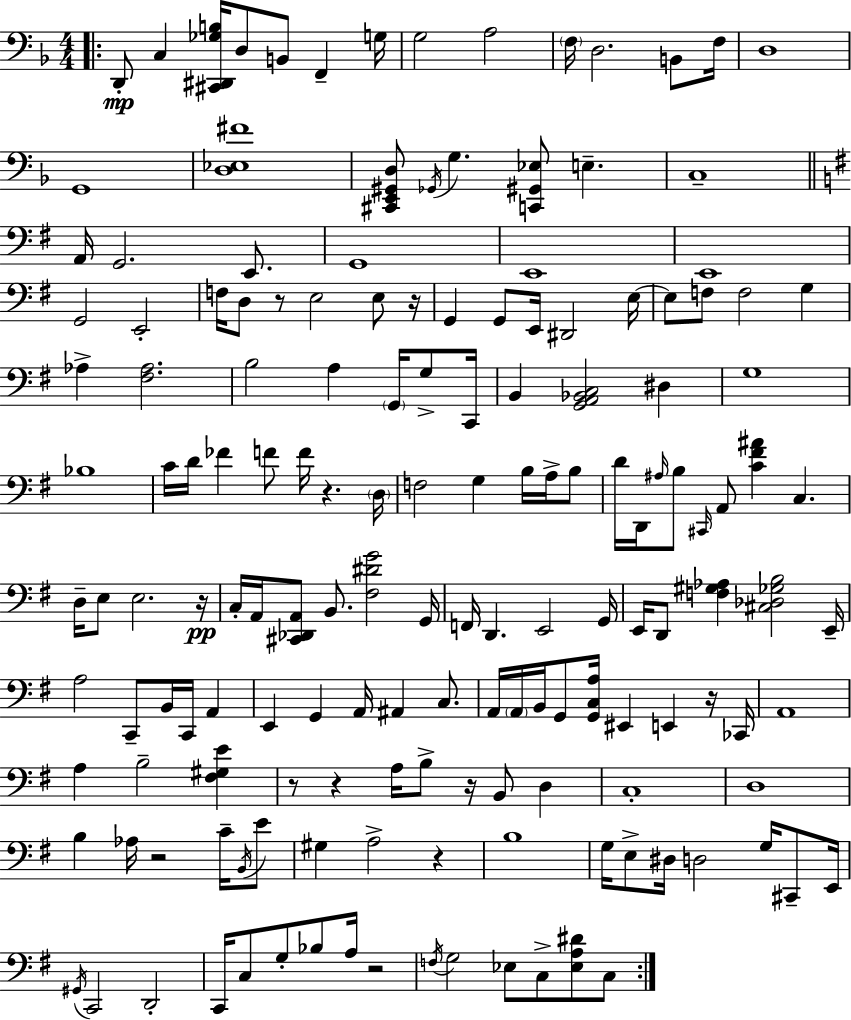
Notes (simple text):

D2/e C3/q [C#2,D#2,Gb3,B3]/s D3/e B2/e F2/q G3/s G3/h A3/h F3/s D3/h. B2/e F3/s D3/w G2/w [D3,Eb3,F#4]/w [C#2,E2,G#2,D3]/e {Gb2/s} G3/q. [C2,G#2,Eb3]/e E3/q. C3/w A2/s G2/h. E2/e. G2/w E2/w E2/w G2/h E2/h F3/s D3/e R/e E3/h E3/e R/s G2/q G2/e E2/s D#2/h E3/s E3/e F3/e F3/h G3/q Ab3/q [F#3,Ab3]/h. B3/h A3/q G2/s G3/e C2/s B2/q [G2,A2,Bb2,C3]/h D#3/q G3/w Bb3/w C4/s D4/s Fb4/q F4/e F4/s R/q. D3/s F3/h G3/q B3/s A3/s B3/e D4/s D2/s {A#3/s} B3/e {C#2/s} A2/e [C4,F#4,A#4]/q C3/q. D3/s E3/e E3/h. R/s C3/s A2/s [C#2,Db2,A2]/e B2/e. [F#3,D#4,G4]/h G2/s F2/s D2/q. E2/h G2/s E2/s D2/e [F3,G#3,Ab3]/q [C#3,Db3,Gb3,B3]/h E2/s A3/h C2/e B2/s C2/s A2/q E2/q G2/q A2/s A#2/q C3/e. A2/s A2/s B2/s G2/e [G2,C3,A3]/s E#2/q E2/q R/s Cb2/s A2/w A3/q B3/h [F#3,G#3,E4]/q R/e R/q A3/s B3/e R/s B2/e D3/q C3/w D3/w B3/q Ab3/s R/h C4/s {B2/s} E4/e G#3/q A3/h R/q B3/w G3/s E3/e D#3/s D3/h G3/s C#2/e E2/s {G#2/s} C2/h D2/h C2/s C3/e G3/e Bb3/e A3/s R/h {F3/s} G3/h Eb3/e C3/e [Eb3,A3,D#4]/e C3/e